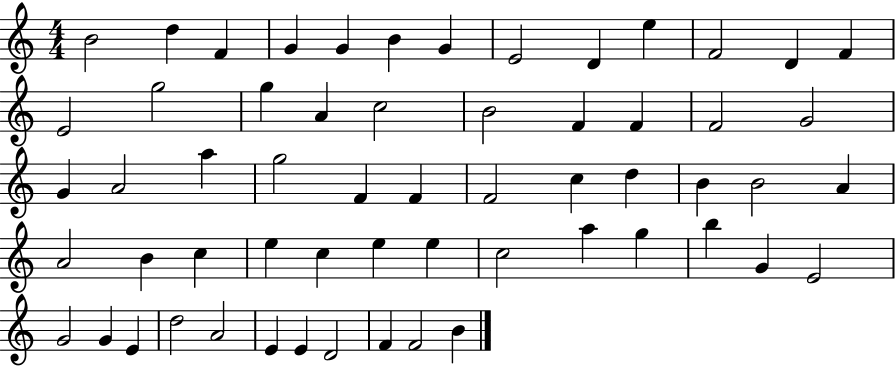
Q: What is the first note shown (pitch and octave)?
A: B4